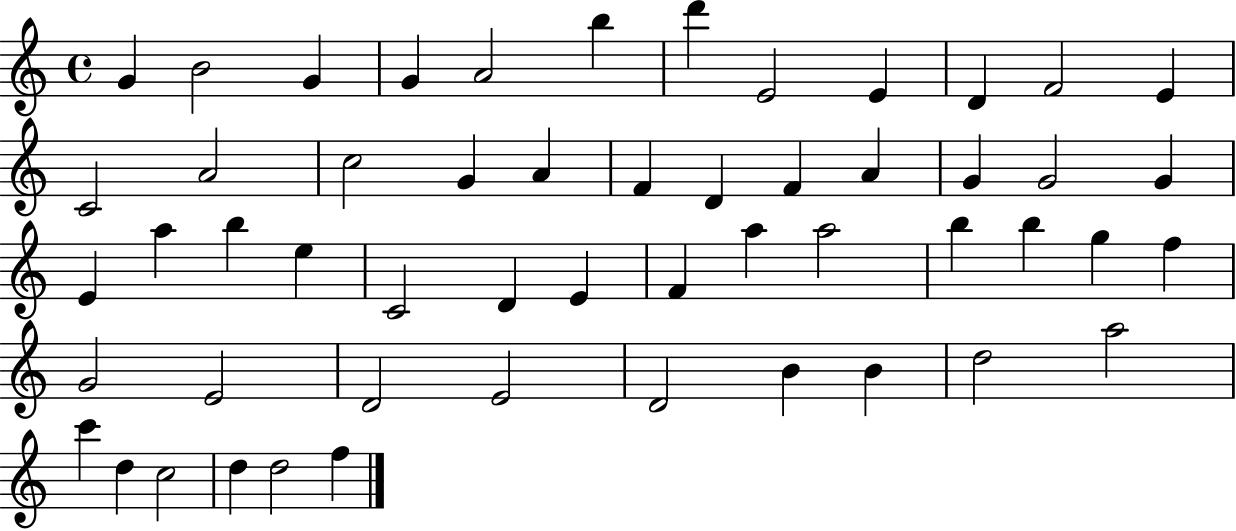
X:1
T:
M:C
L:1/8
K:C
G2 B4 G2 | G2 A4 b2 | d'2 E4 E2 | D2 F4 E2 |
C4 A4 | c4 G2 A2 | F2 D2 F2 A2 | G2 G4 G2 |
E2 a2 b2 e2 | C4 D2 E2 | F2 a2 a4 | b2 b2 g2 f2 |
G4 E4 | D4 E4 | D4 B2 B2 | d4 a4 |
c'2 d2 c4 | d2 d4 f2 |]